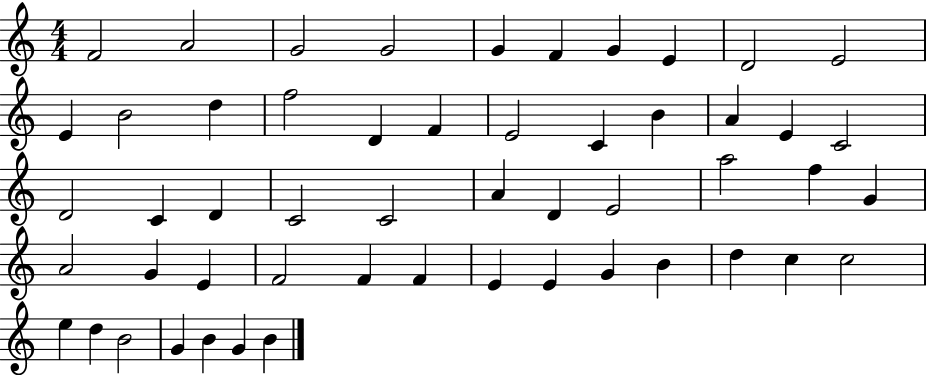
F4/h A4/h G4/h G4/h G4/q F4/q G4/q E4/q D4/h E4/h E4/q B4/h D5/q F5/h D4/q F4/q E4/h C4/q B4/q A4/q E4/q C4/h D4/h C4/q D4/q C4/h C4/h A4/q D4/q E4/h A5/h F5/q G4/q A4/h G4/q E4/q F4/h F4/q F4/q E4/q E4/q G4/q B4/q D5/q C5/q C5/h E5/q D5/q B4/h G4/q B4/q G4/q B4/q